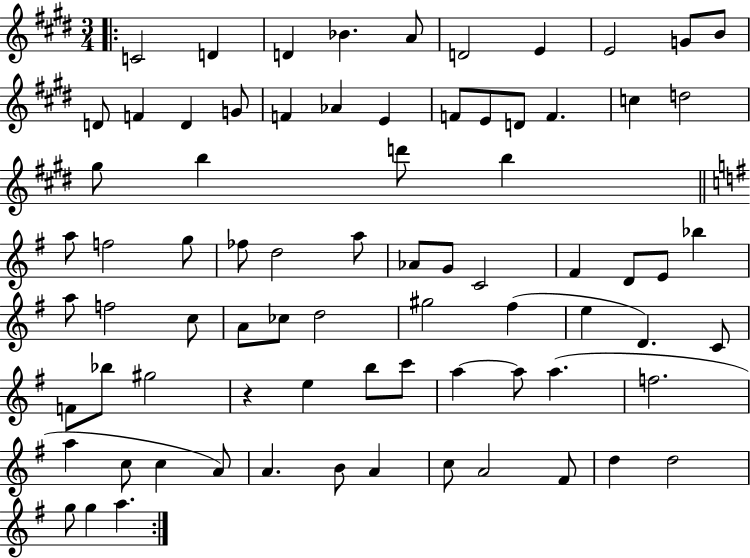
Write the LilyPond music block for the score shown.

{
  \clef treble
  \numericTimeSignature
  \time 3/4
  \key e \major
  \repeat volta 2 { \bar ".|:" c'2 d'4 | d'4 bes'4. a'8 | d'2 e'4 | e'2 g'8 b'8 | \break d'8 f'4 d'4 g'8 | f'4 aes'4 e'4 | f'8 e'8 d'8 f'4. | c''4 d''2 | \break gis''8 b''4 d'''8 b''4 | \bar "||" \break \key g \major a''8 f''2 g''8 | fes''8 d''2 a''8 | aes'8 g'8 c'2 | fis'4 d'8 e'8 bes''4 | \break a''8 f''2 c''8 | a'8 ces''8 d''2 | gis''2 fis''4( | e''4 d'4.) c'8 | \break f'8 bes''8 gis''2 | r4 e''4 b''8 c'''8 | a''4~ a''8 a''4.( | f''2. | \break a''4 c''8 c''4 a'8) | a'4. b'8 a'4 | c''8 a'2 fis'8 | d''4 d''2 | \break g''8 g''4 a''4. | }
}